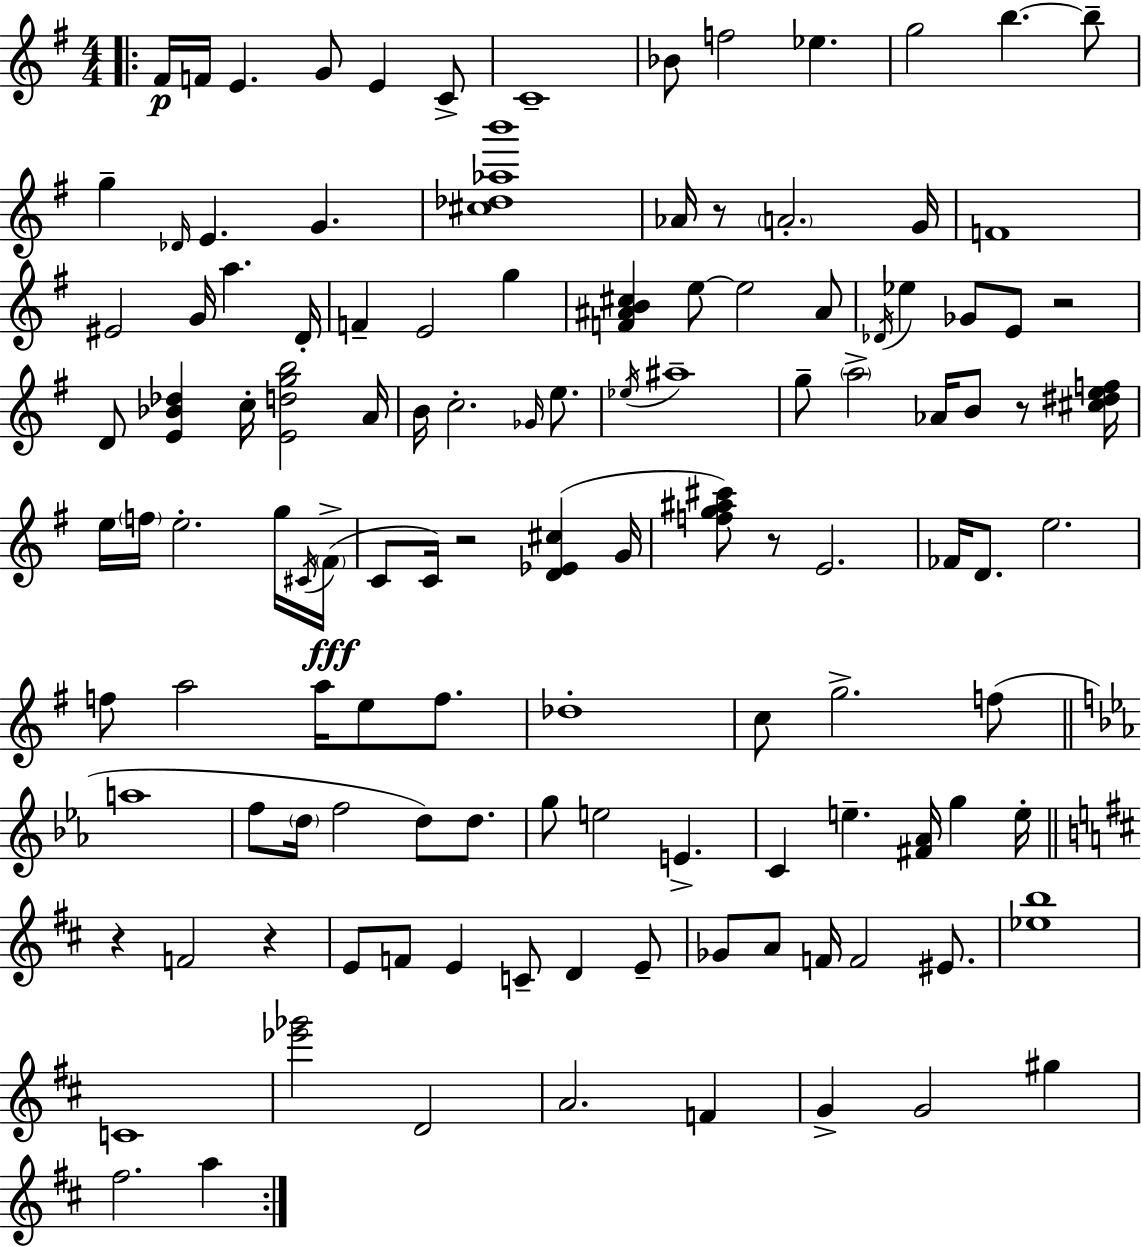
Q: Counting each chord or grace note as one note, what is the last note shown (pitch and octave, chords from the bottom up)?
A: A5